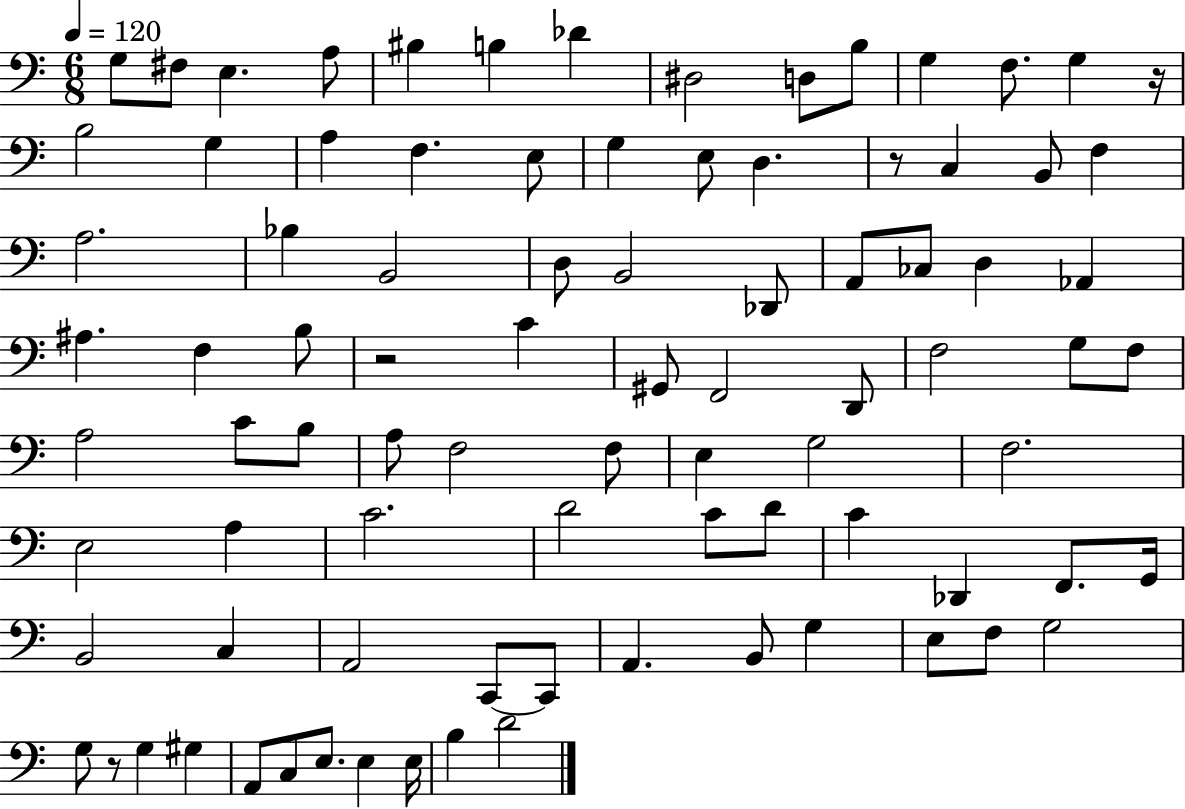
{
  \clef bass
  \numericTimeSignature
  \time 6/8
  \key c \major
  \tempo 4 = 120
  g8 fis8 e4. a8 | bis4 b4 des'4 | dis2 d8 b8 | g4 f8. g4 r16 | \break b2 g4 | a4 f4. e8 | g4 e8 d4. | r8 c4 b,8 f4 | \break a2. | bes4 b,2 | d8 b,2 des,8 | a,8 ces8 d4 aes,4 | \break ais4. f4 b8 | r2 c'4 | gis,8 f,2 d,8 | f2 g8 f8 | \break a2 c'8 b8 | a8 f2 f8 | e4 g2 | f2. | \break e2 a4 | c'2. | d'2 c'8 d'8 | c'4 des,4 f,8. g,16 | \break b,2 c4 | a,2 c,8~ c,8 | a,4. b,8 g4 | e8 f8 g2 | \break g8 r8 g4 gis4 | a,8 c8 e8. e4 e16 | b4 d'2 | \bar "|."
}